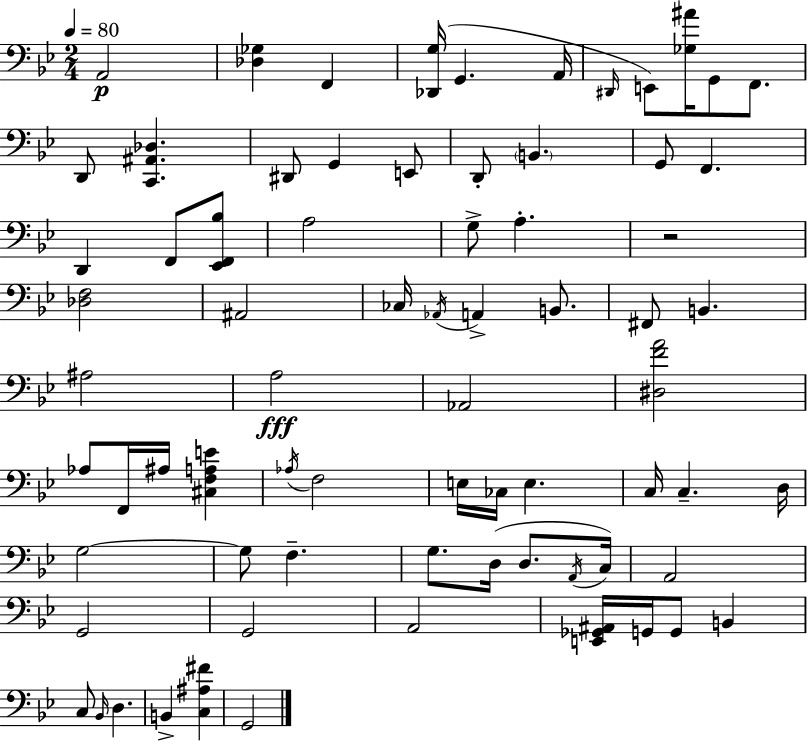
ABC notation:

X:1
T:
M:2/4
L:1/8
Q:1/4=80
K:Bb clef=bass
!p!A,,4 | [_D,_G,]2 F,,2 | ([_D,,G,]/2 G,,3 A,,/2 | {^D,,/2} =E,,) [_G,^A]/2 =G,, F,,3/2 |
D,, [C,,^A,,_D,]3 | ^D,, G,,2 =E,, | .D,, =B,,3 | G,, F,,3 |
D,,2 F,, [E,,F,,B,] | A,4 | !accent!G, .A,3 | z4 |
[_D,F,]4 | ^A,,4 | _C,/2 {/_A,,/2} !accent!=A,,2 =B,,3/2 | ^F,, =B,,3 |
^A,4 | !fff!A,4 | _A,,4 | [^D,FA]4 |
_A, F,,/2 ^A,/2 [^C,F,=A,=E]2 | {/_A,/2} F,4 | =E,/2 _C,/2 =E,3 | C,/2 !tenuto!C,3 D,/2 |
G,4- | G, !tenuto!F,3 | G,3/2 (D,/2 D,3/2 {/A,,/2} C,/2) | A,,4 |
G,,4 | G,,4 | A,,4 | [=E,,_G,,^A,,]/2 =G,,/2 =G,, =B,,2 |
C, {B,,/2} D,3 | !accent!=B,,2 [C,^A,^F]2 | G,,4 |]